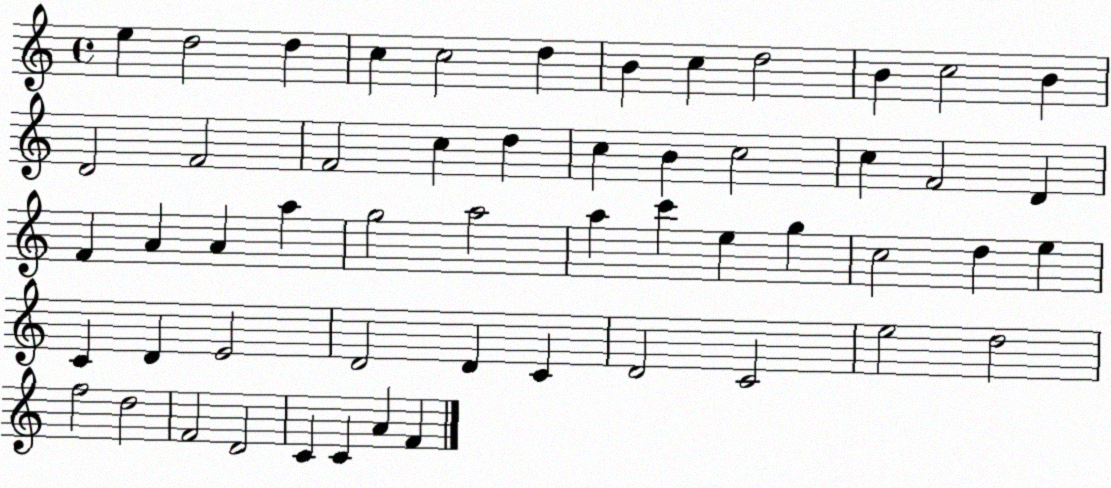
X:1
T:
M:C
L:1/8
K:C
e2 d4 d2 | c2 c4 d2 | B2 c2 d4 | B2 c4 B2 |
D4 F4 | F4 c2 d2 | c2 B2 c4 | c2 F4 D2 |
F2 A2 A2 a2 | g4 a4 | a2 c'2 e2 g2 | c4 d2 e2 |
C2 D2 E4 | D4 D2 C2 | D4 C4 | e4 d4 |
f4 d4 | F4 D4 | C2 C2 A2 F2 |]